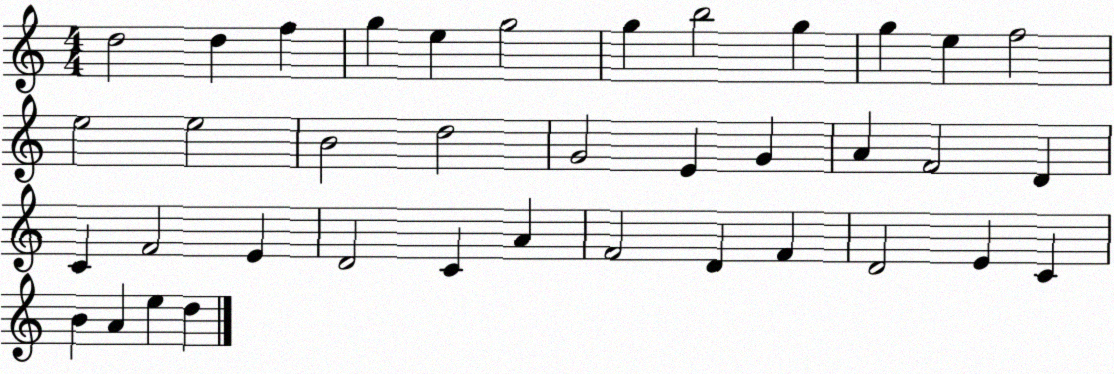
X:1
T:
M:4/4
L:1/8
K:C
d4 d2 f2 | g2 e2 g4 | g2 b4 g2 | g2 e2 f4 |
e4 e4 | B4 d4 | G4 E2 G2 | A2 F4 D2 |
C2 F4 E2 | D4 C2 A2 | F4 D2 F2 | D4 E2 C2 |
B2 A2 e2 d2 |]